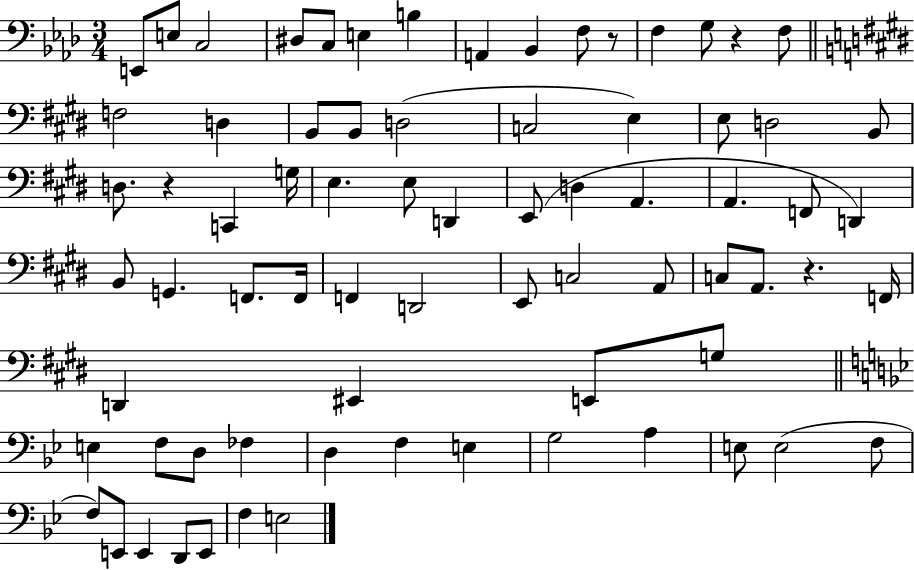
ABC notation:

X:1
T:
M:3/4
L:1/8
K:Ab clef=bass
=E,, =E, C,4 | ^D, C, =E,2 =B,2 | =A,,2 B,,2 F, z | F,2 G, z2 F, ||
K:E clef=bass
=F,4 =D,2 | B,, B,, (=D,4 | =C,4 E,2) | E, =D,4 B,, |
=D,3/2 z2 =C,,2 =G,/2 | E,3 E, =D,,2 | (E,, =D,2 A,,3 | A,,3 =F,, =D,,2) |
B,, =G,,3 =F,,3/2 =F,,/2 | =F,,2 =D,,4 | E,, =C,4 A,, | =C, A,,3/2 z3 =F,,/2 |
=D,,2 ^E,,2 =E,, =G, ||
K:Bb clef=bass
=E,2 F, D, _F,2 | D,2 F,2 =E,2 | G,4 A,2 | =E, (=E,4 F, |
F,) =E,, =E,,2 D,, =E,, | F,2 =E,4 |]